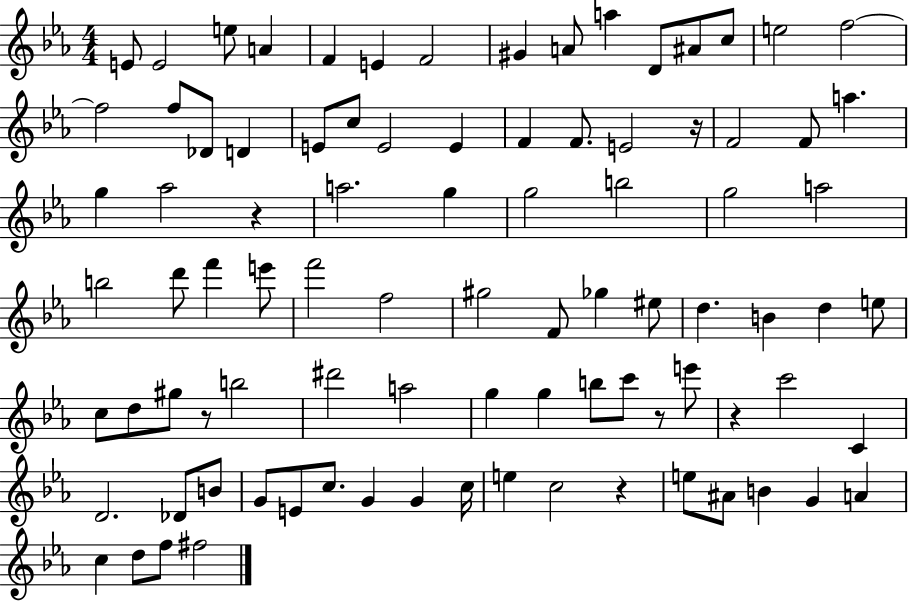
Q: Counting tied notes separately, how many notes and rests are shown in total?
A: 90